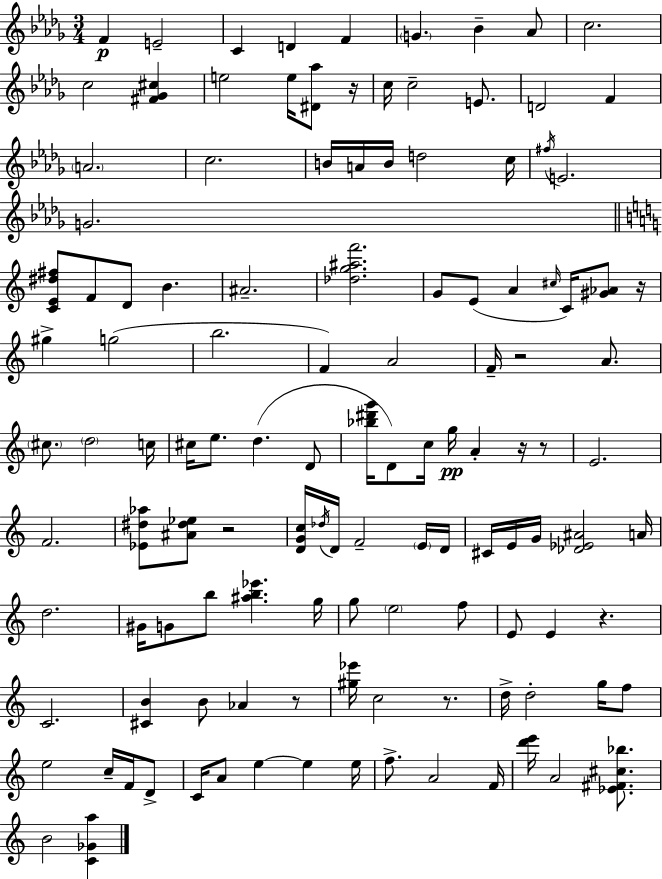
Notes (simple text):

F4/q E4/h C4/q D4/q F4/q G4/q. Bb4/q Ab4/e C5/h. C5/h [F#4,Gb4,C#5]/q E5/h E5/s [D#4,Ab5]/e R/s C5/s C5/h E4/e. D4/h F4/q A4/h. C5/h. B4/s A4/s B4/s D5/h C5/s {F#5/s} E4/h. G4/h. [C4,E4,D#5,F#5]/e F4/e D4/e B4/q. A#4/h. [Db5,G5,A#5,F6]/h. G4/e E4/e A4/q {C#5/s} C4/s [G#4,Ab4]/e R/s G#5/q G5/h B5/h. F4/q A4/h F4/s R/h A4/e. C#5/e. D5/h C5/s C#5/s E5/e. D5/q. D4/e [Bb5,D#6,G6]/s D4/e C5/s G5/s A4/q R/s R/e E4/h. F4/h. [Eb4,D#5,Ab5]/e [A#4,D#5,Eb5]/e R/h [D4,G4,C5]/s {Db5/s} D4/s F4/h E4/s D4/s C#4/s E4/s G4/s [Db4,Eb4,A#4]/h A4/s D5/h. G#4/s G4/e B5/e [A#5,B5,Eb6]/q. G5/s G5/e E5/h F5/e E4/e E4/q R/q. C4/h. [C#4,B4]/q B4/e Ab4/q R/e [G#5,Eb6]/s C5/h R/e. D5/s D5/h G5/s F5/e E5/h C5/s F4/s D4/e C4/s A4/e E5/q E5/q E5/s F5/e. A4/h F4/s [D6,E6]/s A4/h [Eb4,F#4,C#5,Bb5]/e. B4/h [C4,Gb4,A5]/q